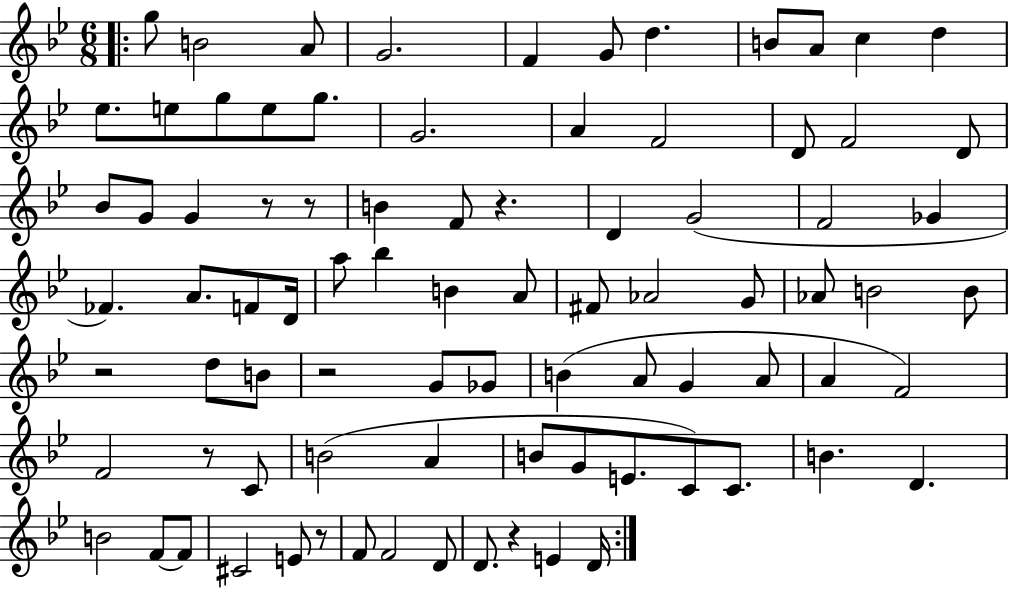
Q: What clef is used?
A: treble